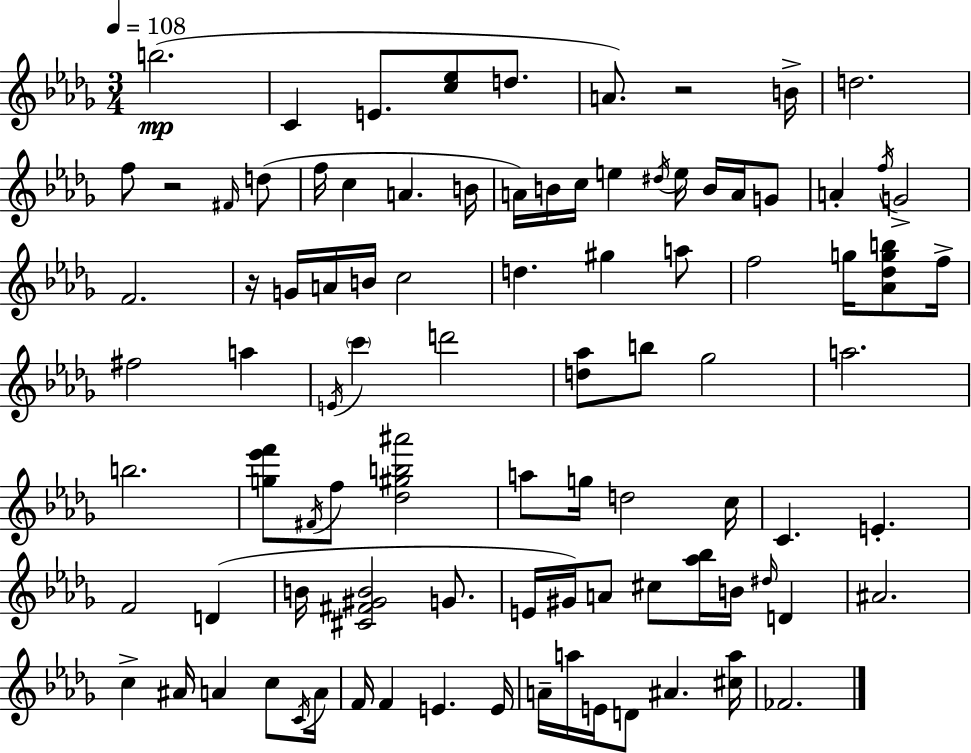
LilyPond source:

{
  \clef treble
  \numericTimeSignature
  \time 3/4
  \key bes \minor
  \tempo 4 = 108
  b''2.(\mp | c'4 e'8. <c'' ees''>8 d''8. | a'8.) r2 b'16-> | d''2. | \break f''8 r2 \grace { fis'16 } d''8( | f''16 c''4 a'4. b'16 | a'16) b'16 c''16 e''4 \acciaccatura { dis''16 } e''16 b'16 a'16 g'8 | a'4-. \acciaccatura { f''16 } g'2-> | \break f'2. | r16 g'16 a'16 b'16 c''2 | d''4. gis''4 a''8 | f''2 g''16 <aes' des'' g'' b''>8 f''16-> | \break fis''2 a''4 | \acciaccatura { e'16 } \parenthesize c'''4 d'''2 | <d'' aes''>8 b''8 ges''2 | a''2. | \break b''2. | <g'' ees''' f'''>8 \acciaccatura { fis'16 } f''8 <des'' gis'' b'' ais'''>2 | a''8 g''16 d''2 c''16 | c'4. e'4.-. | \break f'2 d'4( | b'16 <cis' fis' gis' b'>2 g'8. | e'16 gis'16) a'8 cis''8 <aes'' bes''>16 b'16 \grace { dis''16 } d'4 | ais'2. | \break c''4-> ais'16 a'4 c''8 \acciaccatura { c'16 } a'16 | f'16 f'4 e'4. e'16 | a'16-- a''16 e'16 d'8 ais'4. <cis'' a''>16 | fes'2. | \break \bar "|."
}